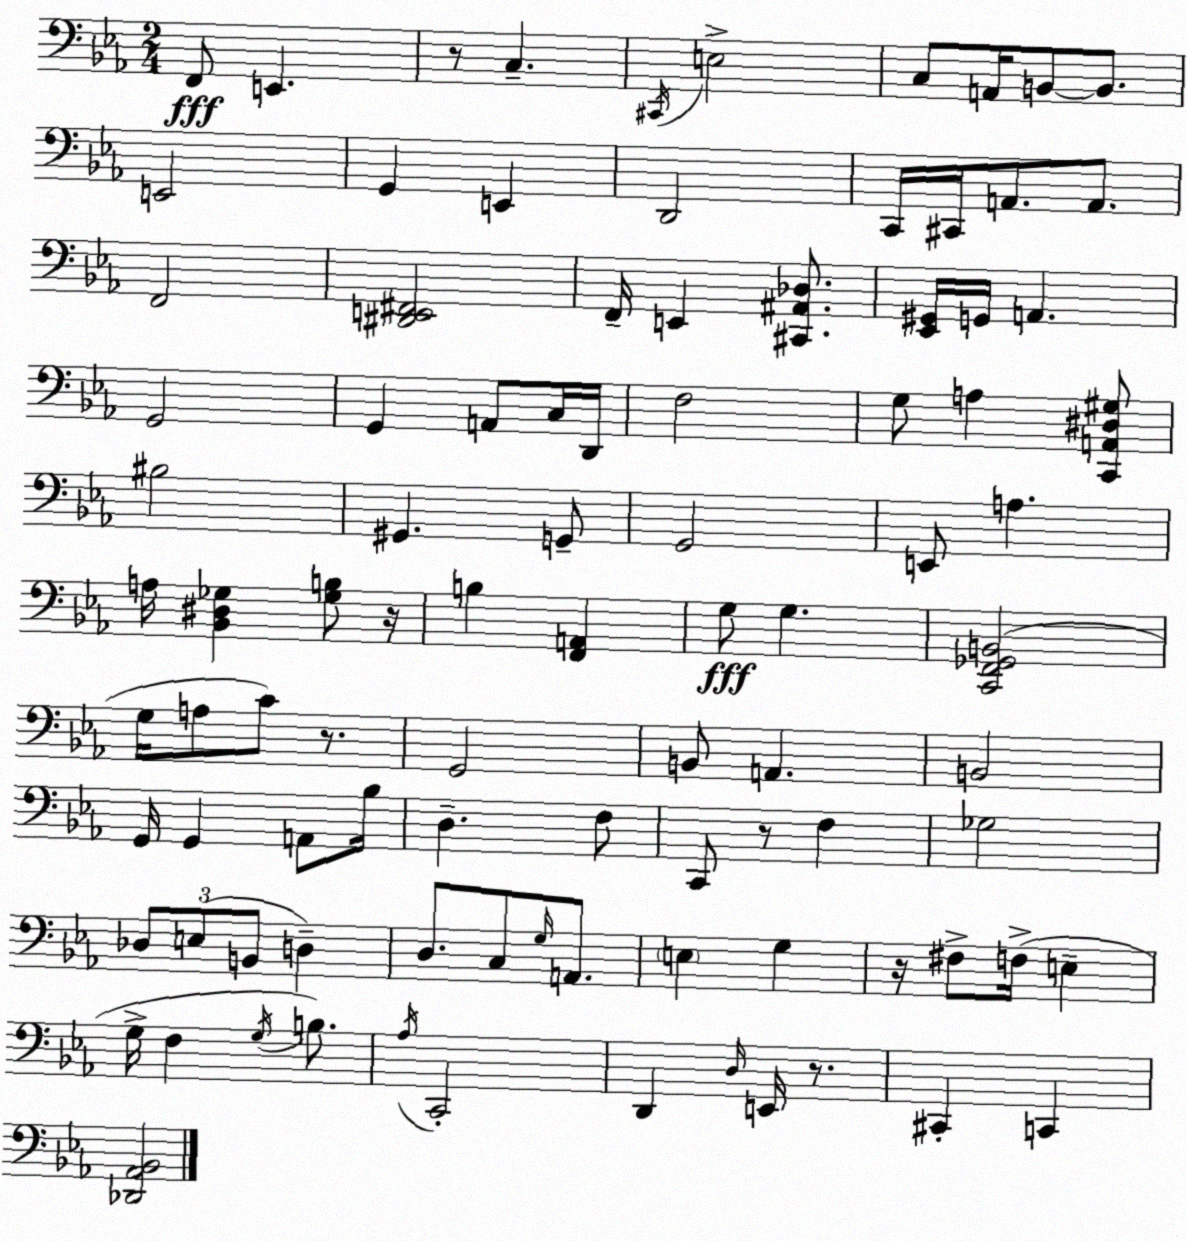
X:1
T:
M:2/4
L:1/8
K:Cm clef=bass
!fff!F,, =E,,3 | z !tenuto!C,3 | {/^C,,/2} !accent!=E,4 | C, =A,,/2 =B,,- =B,,3/2 |
=E,,4 | G,,2 =E,,2 | D,,4 | C,,/2 ^C,,/2 =A,,3/2 =A,,3/2 |
F,,4 | [^D,,=E,,^F,,]4 | !tenuto!F,,/2 =E,,2 [^C,,^A,,_D,]3/2 | [E,,^G,,]/2 =G,,/2 =A,,3 |
G,,4 | G,,2 =A,, C,/2 D,,/2 | F,4 | G, =A,2 [C,,=A,,^D,^G,] |
^B,4 | ^G,,3 !tenuto!=G,, | G,,4 | =E,, =A,3 |
=A,/2 [B,,^D,_G,]2 [_G,=B,] z/2 | =B,2 [F,,=A,,]2 | !fff!G, G,3 | ([C,,F,,_G,,=B,,]4 |
G,/2 =A, C) z3/2 | G,,4 | =B,, =A,,3 | =B,,4 |
G,,/2 G,,2 =A,, B,/2 | !tenuto!D,3 F, | C,, z F,2 | _G,4 |
(3_D, (=E, =B,, !tenuto!=D,2) | D,3/2 C, {G,/2} =A,,3/2 | =E,2 G,2 | z/2 !accent!^F, (!accent!=F,/2 !tenuto!=E,2 |
!accent!G,/2 F,2 {/G,/2} =B,3/2) | {/A,/2} .C,,4 | D,,2 {D,/2} =E,,/2 z3/2 | .^C,,2 =C,,2 |
[_D,,A,,B,,]4 |]